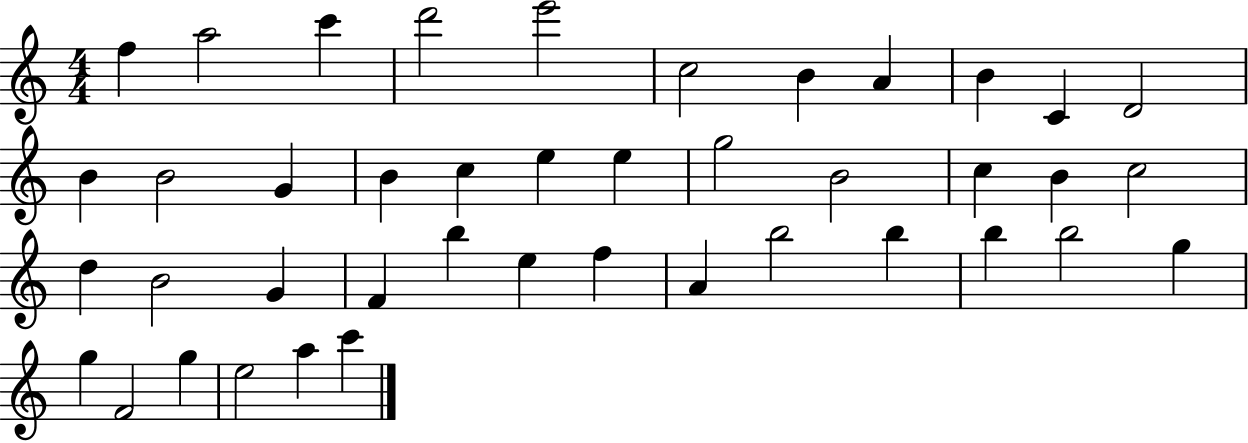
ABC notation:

X:1
T:
M:4/4
L:1/8
K:C
f2 a4 c'2 | d'4 e'4 | c4 B2 A2 | B2 C2 D4 |
B2 B4 G2 | B2 c2 e2 e2 | g4 B4 | c2 B2 c4 |
d2 B4 G2 | F2 b2 e2 f2 | A2 b4 b2 | b2 b4 g2 |
g2 F4 g2 | e4 a2 c'2 |]